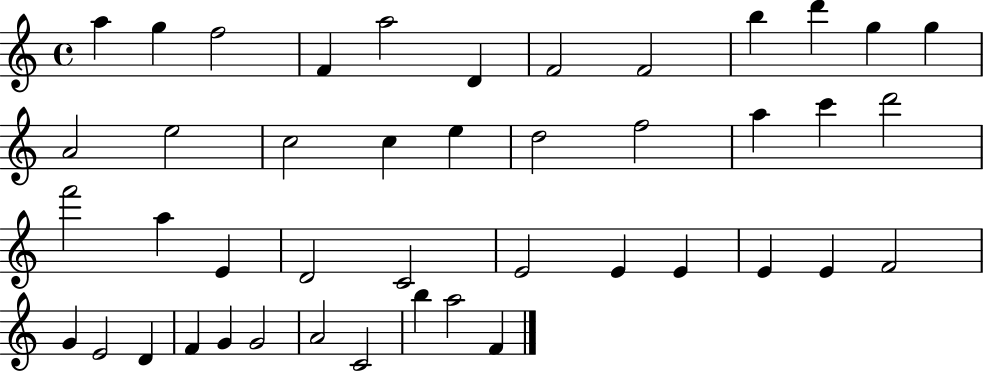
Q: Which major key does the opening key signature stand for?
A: C major